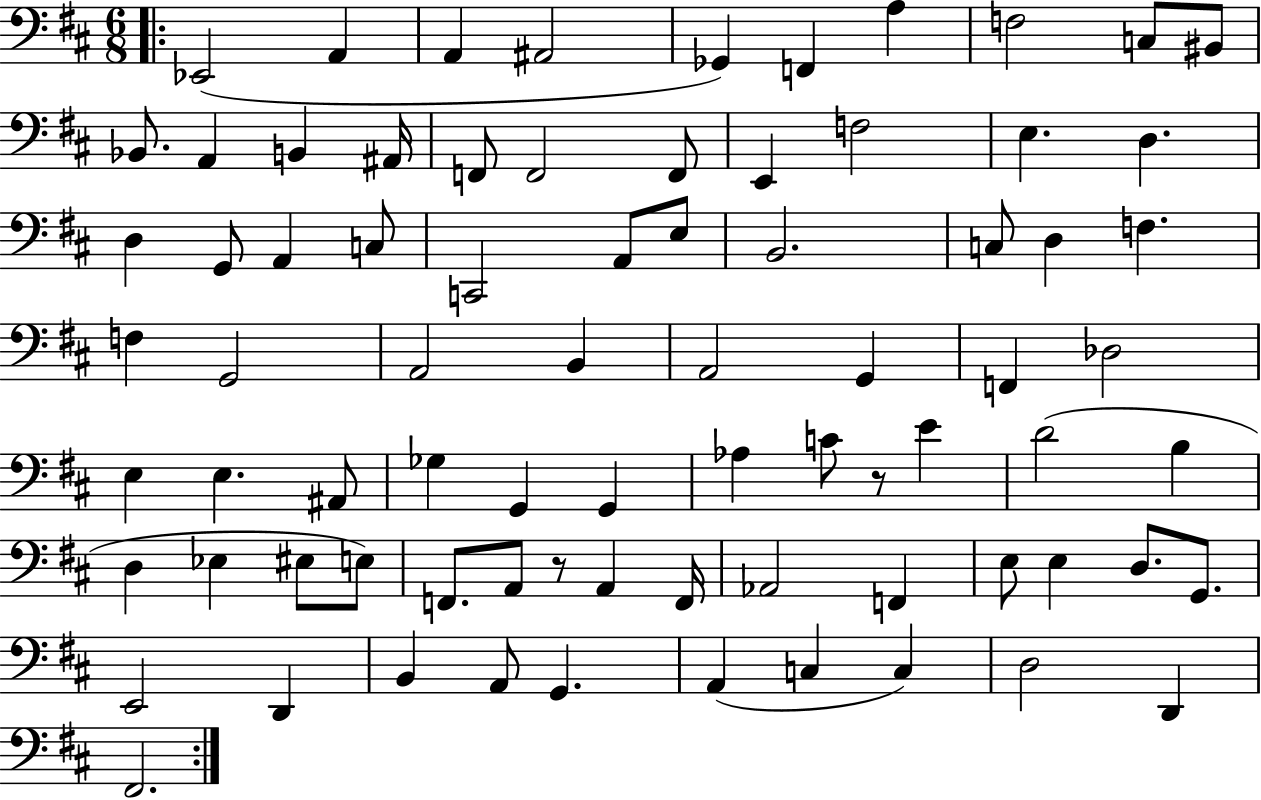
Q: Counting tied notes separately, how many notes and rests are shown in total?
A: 78